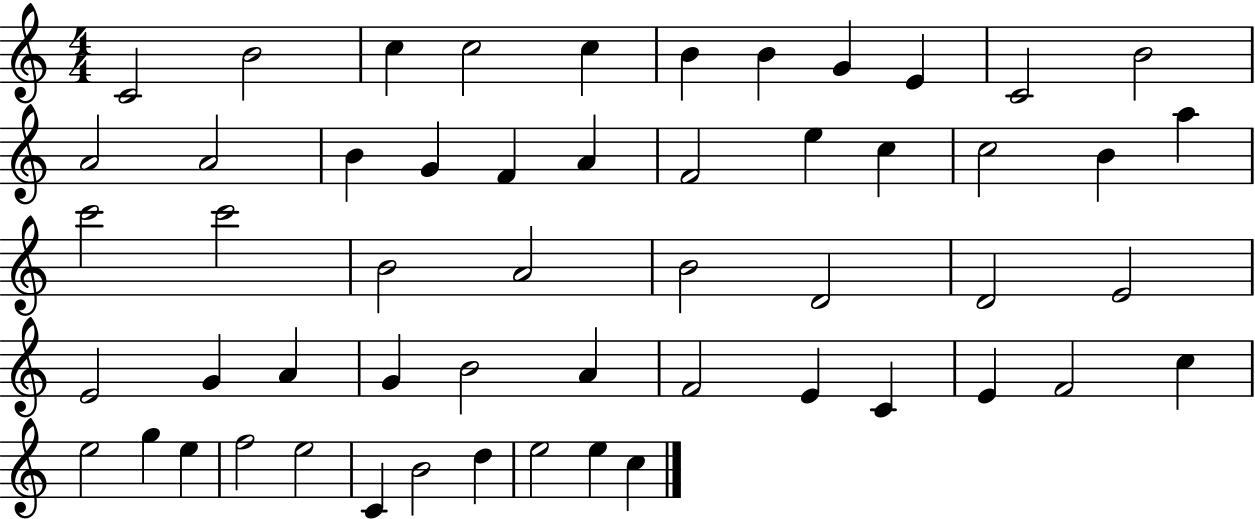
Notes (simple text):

C4/h B4/h C5/q C5/h C5/q B4/q B4/q G4/q E4/q C4/h B4/h A4/h A4/h B4/q G4/q F4/q A4/q F4/h E5/q C5/q C5/h B4/q A5/q C6/h C6/h B4/h A4/h B4/h D4/h D4/h E4/h E4/h G4/q A4/q G4/q B4/h A4/q F4/h E4/q C4/q E4/q F4/h C5/q E5/h G5/q E5/q F5/h E5/h C4/q B4/h D5/q E5/h E5/q C5/q